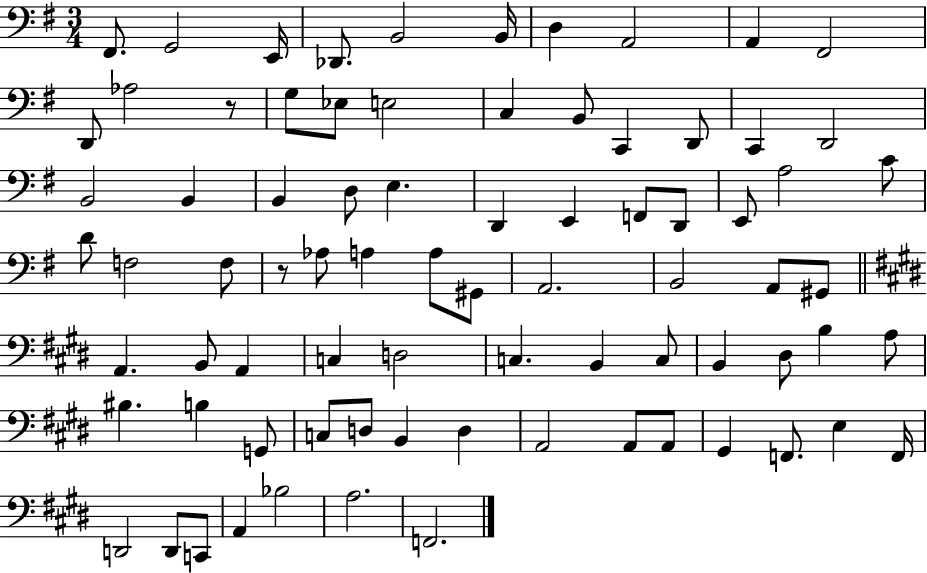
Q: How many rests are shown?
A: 2